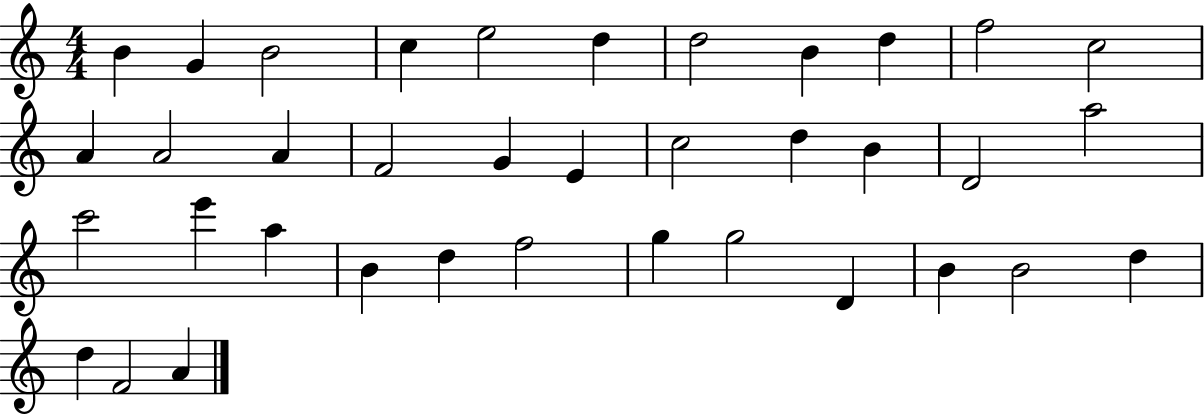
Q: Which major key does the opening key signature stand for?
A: C major